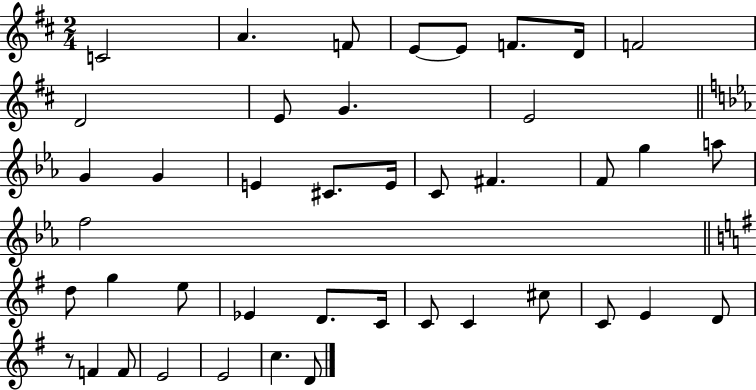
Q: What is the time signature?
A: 2/4